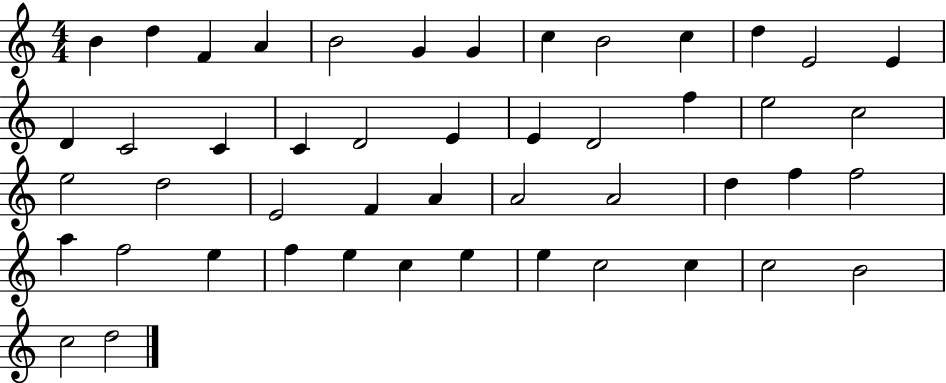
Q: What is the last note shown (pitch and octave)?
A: D5